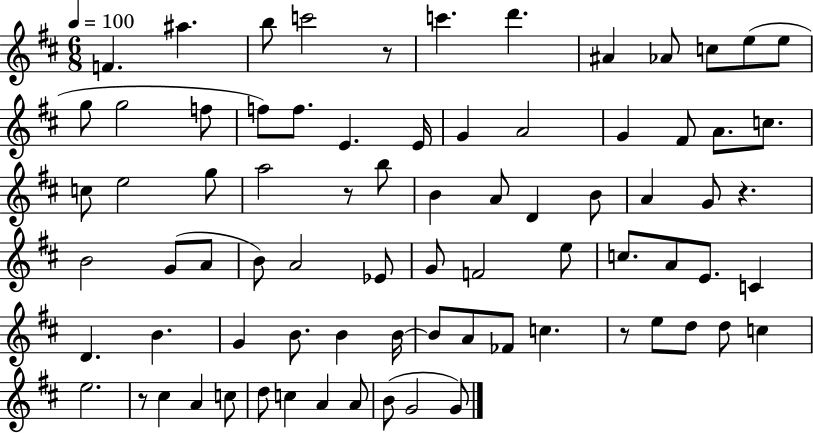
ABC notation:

X:1
T:
M:6/8
L:1/8
Q:1/4=100
K:D
=F3 ^a3 | b =c'4 z | =c'3 d'3 | ^A2 _A =c (e e |
g g4 =f | =f) =f3/2 E3 E/2 | G2 A4 | G2 F A3/2 =c3/2 |
=c e4 g | a4 z b | B2 A D2 B | A2 G z3 |
B4 (G A | B) A4 _E | G =F4 e | =c3/2 A E3/2 =C2 |
D3 B3 | G2 B3/2 B2 B/2- | B A _F =c3 | z e d d =c2 |
e6 | z c2 A2 =c | d =c2 A2 A | (B G4 G) |]